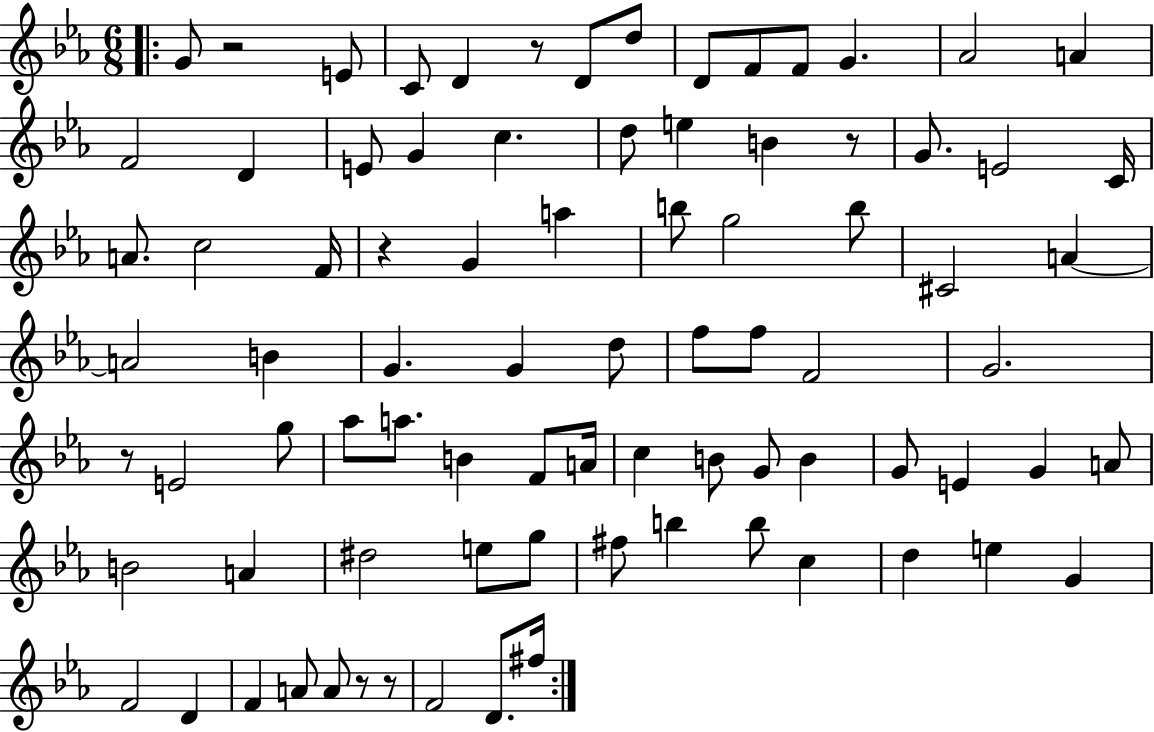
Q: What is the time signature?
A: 6/8